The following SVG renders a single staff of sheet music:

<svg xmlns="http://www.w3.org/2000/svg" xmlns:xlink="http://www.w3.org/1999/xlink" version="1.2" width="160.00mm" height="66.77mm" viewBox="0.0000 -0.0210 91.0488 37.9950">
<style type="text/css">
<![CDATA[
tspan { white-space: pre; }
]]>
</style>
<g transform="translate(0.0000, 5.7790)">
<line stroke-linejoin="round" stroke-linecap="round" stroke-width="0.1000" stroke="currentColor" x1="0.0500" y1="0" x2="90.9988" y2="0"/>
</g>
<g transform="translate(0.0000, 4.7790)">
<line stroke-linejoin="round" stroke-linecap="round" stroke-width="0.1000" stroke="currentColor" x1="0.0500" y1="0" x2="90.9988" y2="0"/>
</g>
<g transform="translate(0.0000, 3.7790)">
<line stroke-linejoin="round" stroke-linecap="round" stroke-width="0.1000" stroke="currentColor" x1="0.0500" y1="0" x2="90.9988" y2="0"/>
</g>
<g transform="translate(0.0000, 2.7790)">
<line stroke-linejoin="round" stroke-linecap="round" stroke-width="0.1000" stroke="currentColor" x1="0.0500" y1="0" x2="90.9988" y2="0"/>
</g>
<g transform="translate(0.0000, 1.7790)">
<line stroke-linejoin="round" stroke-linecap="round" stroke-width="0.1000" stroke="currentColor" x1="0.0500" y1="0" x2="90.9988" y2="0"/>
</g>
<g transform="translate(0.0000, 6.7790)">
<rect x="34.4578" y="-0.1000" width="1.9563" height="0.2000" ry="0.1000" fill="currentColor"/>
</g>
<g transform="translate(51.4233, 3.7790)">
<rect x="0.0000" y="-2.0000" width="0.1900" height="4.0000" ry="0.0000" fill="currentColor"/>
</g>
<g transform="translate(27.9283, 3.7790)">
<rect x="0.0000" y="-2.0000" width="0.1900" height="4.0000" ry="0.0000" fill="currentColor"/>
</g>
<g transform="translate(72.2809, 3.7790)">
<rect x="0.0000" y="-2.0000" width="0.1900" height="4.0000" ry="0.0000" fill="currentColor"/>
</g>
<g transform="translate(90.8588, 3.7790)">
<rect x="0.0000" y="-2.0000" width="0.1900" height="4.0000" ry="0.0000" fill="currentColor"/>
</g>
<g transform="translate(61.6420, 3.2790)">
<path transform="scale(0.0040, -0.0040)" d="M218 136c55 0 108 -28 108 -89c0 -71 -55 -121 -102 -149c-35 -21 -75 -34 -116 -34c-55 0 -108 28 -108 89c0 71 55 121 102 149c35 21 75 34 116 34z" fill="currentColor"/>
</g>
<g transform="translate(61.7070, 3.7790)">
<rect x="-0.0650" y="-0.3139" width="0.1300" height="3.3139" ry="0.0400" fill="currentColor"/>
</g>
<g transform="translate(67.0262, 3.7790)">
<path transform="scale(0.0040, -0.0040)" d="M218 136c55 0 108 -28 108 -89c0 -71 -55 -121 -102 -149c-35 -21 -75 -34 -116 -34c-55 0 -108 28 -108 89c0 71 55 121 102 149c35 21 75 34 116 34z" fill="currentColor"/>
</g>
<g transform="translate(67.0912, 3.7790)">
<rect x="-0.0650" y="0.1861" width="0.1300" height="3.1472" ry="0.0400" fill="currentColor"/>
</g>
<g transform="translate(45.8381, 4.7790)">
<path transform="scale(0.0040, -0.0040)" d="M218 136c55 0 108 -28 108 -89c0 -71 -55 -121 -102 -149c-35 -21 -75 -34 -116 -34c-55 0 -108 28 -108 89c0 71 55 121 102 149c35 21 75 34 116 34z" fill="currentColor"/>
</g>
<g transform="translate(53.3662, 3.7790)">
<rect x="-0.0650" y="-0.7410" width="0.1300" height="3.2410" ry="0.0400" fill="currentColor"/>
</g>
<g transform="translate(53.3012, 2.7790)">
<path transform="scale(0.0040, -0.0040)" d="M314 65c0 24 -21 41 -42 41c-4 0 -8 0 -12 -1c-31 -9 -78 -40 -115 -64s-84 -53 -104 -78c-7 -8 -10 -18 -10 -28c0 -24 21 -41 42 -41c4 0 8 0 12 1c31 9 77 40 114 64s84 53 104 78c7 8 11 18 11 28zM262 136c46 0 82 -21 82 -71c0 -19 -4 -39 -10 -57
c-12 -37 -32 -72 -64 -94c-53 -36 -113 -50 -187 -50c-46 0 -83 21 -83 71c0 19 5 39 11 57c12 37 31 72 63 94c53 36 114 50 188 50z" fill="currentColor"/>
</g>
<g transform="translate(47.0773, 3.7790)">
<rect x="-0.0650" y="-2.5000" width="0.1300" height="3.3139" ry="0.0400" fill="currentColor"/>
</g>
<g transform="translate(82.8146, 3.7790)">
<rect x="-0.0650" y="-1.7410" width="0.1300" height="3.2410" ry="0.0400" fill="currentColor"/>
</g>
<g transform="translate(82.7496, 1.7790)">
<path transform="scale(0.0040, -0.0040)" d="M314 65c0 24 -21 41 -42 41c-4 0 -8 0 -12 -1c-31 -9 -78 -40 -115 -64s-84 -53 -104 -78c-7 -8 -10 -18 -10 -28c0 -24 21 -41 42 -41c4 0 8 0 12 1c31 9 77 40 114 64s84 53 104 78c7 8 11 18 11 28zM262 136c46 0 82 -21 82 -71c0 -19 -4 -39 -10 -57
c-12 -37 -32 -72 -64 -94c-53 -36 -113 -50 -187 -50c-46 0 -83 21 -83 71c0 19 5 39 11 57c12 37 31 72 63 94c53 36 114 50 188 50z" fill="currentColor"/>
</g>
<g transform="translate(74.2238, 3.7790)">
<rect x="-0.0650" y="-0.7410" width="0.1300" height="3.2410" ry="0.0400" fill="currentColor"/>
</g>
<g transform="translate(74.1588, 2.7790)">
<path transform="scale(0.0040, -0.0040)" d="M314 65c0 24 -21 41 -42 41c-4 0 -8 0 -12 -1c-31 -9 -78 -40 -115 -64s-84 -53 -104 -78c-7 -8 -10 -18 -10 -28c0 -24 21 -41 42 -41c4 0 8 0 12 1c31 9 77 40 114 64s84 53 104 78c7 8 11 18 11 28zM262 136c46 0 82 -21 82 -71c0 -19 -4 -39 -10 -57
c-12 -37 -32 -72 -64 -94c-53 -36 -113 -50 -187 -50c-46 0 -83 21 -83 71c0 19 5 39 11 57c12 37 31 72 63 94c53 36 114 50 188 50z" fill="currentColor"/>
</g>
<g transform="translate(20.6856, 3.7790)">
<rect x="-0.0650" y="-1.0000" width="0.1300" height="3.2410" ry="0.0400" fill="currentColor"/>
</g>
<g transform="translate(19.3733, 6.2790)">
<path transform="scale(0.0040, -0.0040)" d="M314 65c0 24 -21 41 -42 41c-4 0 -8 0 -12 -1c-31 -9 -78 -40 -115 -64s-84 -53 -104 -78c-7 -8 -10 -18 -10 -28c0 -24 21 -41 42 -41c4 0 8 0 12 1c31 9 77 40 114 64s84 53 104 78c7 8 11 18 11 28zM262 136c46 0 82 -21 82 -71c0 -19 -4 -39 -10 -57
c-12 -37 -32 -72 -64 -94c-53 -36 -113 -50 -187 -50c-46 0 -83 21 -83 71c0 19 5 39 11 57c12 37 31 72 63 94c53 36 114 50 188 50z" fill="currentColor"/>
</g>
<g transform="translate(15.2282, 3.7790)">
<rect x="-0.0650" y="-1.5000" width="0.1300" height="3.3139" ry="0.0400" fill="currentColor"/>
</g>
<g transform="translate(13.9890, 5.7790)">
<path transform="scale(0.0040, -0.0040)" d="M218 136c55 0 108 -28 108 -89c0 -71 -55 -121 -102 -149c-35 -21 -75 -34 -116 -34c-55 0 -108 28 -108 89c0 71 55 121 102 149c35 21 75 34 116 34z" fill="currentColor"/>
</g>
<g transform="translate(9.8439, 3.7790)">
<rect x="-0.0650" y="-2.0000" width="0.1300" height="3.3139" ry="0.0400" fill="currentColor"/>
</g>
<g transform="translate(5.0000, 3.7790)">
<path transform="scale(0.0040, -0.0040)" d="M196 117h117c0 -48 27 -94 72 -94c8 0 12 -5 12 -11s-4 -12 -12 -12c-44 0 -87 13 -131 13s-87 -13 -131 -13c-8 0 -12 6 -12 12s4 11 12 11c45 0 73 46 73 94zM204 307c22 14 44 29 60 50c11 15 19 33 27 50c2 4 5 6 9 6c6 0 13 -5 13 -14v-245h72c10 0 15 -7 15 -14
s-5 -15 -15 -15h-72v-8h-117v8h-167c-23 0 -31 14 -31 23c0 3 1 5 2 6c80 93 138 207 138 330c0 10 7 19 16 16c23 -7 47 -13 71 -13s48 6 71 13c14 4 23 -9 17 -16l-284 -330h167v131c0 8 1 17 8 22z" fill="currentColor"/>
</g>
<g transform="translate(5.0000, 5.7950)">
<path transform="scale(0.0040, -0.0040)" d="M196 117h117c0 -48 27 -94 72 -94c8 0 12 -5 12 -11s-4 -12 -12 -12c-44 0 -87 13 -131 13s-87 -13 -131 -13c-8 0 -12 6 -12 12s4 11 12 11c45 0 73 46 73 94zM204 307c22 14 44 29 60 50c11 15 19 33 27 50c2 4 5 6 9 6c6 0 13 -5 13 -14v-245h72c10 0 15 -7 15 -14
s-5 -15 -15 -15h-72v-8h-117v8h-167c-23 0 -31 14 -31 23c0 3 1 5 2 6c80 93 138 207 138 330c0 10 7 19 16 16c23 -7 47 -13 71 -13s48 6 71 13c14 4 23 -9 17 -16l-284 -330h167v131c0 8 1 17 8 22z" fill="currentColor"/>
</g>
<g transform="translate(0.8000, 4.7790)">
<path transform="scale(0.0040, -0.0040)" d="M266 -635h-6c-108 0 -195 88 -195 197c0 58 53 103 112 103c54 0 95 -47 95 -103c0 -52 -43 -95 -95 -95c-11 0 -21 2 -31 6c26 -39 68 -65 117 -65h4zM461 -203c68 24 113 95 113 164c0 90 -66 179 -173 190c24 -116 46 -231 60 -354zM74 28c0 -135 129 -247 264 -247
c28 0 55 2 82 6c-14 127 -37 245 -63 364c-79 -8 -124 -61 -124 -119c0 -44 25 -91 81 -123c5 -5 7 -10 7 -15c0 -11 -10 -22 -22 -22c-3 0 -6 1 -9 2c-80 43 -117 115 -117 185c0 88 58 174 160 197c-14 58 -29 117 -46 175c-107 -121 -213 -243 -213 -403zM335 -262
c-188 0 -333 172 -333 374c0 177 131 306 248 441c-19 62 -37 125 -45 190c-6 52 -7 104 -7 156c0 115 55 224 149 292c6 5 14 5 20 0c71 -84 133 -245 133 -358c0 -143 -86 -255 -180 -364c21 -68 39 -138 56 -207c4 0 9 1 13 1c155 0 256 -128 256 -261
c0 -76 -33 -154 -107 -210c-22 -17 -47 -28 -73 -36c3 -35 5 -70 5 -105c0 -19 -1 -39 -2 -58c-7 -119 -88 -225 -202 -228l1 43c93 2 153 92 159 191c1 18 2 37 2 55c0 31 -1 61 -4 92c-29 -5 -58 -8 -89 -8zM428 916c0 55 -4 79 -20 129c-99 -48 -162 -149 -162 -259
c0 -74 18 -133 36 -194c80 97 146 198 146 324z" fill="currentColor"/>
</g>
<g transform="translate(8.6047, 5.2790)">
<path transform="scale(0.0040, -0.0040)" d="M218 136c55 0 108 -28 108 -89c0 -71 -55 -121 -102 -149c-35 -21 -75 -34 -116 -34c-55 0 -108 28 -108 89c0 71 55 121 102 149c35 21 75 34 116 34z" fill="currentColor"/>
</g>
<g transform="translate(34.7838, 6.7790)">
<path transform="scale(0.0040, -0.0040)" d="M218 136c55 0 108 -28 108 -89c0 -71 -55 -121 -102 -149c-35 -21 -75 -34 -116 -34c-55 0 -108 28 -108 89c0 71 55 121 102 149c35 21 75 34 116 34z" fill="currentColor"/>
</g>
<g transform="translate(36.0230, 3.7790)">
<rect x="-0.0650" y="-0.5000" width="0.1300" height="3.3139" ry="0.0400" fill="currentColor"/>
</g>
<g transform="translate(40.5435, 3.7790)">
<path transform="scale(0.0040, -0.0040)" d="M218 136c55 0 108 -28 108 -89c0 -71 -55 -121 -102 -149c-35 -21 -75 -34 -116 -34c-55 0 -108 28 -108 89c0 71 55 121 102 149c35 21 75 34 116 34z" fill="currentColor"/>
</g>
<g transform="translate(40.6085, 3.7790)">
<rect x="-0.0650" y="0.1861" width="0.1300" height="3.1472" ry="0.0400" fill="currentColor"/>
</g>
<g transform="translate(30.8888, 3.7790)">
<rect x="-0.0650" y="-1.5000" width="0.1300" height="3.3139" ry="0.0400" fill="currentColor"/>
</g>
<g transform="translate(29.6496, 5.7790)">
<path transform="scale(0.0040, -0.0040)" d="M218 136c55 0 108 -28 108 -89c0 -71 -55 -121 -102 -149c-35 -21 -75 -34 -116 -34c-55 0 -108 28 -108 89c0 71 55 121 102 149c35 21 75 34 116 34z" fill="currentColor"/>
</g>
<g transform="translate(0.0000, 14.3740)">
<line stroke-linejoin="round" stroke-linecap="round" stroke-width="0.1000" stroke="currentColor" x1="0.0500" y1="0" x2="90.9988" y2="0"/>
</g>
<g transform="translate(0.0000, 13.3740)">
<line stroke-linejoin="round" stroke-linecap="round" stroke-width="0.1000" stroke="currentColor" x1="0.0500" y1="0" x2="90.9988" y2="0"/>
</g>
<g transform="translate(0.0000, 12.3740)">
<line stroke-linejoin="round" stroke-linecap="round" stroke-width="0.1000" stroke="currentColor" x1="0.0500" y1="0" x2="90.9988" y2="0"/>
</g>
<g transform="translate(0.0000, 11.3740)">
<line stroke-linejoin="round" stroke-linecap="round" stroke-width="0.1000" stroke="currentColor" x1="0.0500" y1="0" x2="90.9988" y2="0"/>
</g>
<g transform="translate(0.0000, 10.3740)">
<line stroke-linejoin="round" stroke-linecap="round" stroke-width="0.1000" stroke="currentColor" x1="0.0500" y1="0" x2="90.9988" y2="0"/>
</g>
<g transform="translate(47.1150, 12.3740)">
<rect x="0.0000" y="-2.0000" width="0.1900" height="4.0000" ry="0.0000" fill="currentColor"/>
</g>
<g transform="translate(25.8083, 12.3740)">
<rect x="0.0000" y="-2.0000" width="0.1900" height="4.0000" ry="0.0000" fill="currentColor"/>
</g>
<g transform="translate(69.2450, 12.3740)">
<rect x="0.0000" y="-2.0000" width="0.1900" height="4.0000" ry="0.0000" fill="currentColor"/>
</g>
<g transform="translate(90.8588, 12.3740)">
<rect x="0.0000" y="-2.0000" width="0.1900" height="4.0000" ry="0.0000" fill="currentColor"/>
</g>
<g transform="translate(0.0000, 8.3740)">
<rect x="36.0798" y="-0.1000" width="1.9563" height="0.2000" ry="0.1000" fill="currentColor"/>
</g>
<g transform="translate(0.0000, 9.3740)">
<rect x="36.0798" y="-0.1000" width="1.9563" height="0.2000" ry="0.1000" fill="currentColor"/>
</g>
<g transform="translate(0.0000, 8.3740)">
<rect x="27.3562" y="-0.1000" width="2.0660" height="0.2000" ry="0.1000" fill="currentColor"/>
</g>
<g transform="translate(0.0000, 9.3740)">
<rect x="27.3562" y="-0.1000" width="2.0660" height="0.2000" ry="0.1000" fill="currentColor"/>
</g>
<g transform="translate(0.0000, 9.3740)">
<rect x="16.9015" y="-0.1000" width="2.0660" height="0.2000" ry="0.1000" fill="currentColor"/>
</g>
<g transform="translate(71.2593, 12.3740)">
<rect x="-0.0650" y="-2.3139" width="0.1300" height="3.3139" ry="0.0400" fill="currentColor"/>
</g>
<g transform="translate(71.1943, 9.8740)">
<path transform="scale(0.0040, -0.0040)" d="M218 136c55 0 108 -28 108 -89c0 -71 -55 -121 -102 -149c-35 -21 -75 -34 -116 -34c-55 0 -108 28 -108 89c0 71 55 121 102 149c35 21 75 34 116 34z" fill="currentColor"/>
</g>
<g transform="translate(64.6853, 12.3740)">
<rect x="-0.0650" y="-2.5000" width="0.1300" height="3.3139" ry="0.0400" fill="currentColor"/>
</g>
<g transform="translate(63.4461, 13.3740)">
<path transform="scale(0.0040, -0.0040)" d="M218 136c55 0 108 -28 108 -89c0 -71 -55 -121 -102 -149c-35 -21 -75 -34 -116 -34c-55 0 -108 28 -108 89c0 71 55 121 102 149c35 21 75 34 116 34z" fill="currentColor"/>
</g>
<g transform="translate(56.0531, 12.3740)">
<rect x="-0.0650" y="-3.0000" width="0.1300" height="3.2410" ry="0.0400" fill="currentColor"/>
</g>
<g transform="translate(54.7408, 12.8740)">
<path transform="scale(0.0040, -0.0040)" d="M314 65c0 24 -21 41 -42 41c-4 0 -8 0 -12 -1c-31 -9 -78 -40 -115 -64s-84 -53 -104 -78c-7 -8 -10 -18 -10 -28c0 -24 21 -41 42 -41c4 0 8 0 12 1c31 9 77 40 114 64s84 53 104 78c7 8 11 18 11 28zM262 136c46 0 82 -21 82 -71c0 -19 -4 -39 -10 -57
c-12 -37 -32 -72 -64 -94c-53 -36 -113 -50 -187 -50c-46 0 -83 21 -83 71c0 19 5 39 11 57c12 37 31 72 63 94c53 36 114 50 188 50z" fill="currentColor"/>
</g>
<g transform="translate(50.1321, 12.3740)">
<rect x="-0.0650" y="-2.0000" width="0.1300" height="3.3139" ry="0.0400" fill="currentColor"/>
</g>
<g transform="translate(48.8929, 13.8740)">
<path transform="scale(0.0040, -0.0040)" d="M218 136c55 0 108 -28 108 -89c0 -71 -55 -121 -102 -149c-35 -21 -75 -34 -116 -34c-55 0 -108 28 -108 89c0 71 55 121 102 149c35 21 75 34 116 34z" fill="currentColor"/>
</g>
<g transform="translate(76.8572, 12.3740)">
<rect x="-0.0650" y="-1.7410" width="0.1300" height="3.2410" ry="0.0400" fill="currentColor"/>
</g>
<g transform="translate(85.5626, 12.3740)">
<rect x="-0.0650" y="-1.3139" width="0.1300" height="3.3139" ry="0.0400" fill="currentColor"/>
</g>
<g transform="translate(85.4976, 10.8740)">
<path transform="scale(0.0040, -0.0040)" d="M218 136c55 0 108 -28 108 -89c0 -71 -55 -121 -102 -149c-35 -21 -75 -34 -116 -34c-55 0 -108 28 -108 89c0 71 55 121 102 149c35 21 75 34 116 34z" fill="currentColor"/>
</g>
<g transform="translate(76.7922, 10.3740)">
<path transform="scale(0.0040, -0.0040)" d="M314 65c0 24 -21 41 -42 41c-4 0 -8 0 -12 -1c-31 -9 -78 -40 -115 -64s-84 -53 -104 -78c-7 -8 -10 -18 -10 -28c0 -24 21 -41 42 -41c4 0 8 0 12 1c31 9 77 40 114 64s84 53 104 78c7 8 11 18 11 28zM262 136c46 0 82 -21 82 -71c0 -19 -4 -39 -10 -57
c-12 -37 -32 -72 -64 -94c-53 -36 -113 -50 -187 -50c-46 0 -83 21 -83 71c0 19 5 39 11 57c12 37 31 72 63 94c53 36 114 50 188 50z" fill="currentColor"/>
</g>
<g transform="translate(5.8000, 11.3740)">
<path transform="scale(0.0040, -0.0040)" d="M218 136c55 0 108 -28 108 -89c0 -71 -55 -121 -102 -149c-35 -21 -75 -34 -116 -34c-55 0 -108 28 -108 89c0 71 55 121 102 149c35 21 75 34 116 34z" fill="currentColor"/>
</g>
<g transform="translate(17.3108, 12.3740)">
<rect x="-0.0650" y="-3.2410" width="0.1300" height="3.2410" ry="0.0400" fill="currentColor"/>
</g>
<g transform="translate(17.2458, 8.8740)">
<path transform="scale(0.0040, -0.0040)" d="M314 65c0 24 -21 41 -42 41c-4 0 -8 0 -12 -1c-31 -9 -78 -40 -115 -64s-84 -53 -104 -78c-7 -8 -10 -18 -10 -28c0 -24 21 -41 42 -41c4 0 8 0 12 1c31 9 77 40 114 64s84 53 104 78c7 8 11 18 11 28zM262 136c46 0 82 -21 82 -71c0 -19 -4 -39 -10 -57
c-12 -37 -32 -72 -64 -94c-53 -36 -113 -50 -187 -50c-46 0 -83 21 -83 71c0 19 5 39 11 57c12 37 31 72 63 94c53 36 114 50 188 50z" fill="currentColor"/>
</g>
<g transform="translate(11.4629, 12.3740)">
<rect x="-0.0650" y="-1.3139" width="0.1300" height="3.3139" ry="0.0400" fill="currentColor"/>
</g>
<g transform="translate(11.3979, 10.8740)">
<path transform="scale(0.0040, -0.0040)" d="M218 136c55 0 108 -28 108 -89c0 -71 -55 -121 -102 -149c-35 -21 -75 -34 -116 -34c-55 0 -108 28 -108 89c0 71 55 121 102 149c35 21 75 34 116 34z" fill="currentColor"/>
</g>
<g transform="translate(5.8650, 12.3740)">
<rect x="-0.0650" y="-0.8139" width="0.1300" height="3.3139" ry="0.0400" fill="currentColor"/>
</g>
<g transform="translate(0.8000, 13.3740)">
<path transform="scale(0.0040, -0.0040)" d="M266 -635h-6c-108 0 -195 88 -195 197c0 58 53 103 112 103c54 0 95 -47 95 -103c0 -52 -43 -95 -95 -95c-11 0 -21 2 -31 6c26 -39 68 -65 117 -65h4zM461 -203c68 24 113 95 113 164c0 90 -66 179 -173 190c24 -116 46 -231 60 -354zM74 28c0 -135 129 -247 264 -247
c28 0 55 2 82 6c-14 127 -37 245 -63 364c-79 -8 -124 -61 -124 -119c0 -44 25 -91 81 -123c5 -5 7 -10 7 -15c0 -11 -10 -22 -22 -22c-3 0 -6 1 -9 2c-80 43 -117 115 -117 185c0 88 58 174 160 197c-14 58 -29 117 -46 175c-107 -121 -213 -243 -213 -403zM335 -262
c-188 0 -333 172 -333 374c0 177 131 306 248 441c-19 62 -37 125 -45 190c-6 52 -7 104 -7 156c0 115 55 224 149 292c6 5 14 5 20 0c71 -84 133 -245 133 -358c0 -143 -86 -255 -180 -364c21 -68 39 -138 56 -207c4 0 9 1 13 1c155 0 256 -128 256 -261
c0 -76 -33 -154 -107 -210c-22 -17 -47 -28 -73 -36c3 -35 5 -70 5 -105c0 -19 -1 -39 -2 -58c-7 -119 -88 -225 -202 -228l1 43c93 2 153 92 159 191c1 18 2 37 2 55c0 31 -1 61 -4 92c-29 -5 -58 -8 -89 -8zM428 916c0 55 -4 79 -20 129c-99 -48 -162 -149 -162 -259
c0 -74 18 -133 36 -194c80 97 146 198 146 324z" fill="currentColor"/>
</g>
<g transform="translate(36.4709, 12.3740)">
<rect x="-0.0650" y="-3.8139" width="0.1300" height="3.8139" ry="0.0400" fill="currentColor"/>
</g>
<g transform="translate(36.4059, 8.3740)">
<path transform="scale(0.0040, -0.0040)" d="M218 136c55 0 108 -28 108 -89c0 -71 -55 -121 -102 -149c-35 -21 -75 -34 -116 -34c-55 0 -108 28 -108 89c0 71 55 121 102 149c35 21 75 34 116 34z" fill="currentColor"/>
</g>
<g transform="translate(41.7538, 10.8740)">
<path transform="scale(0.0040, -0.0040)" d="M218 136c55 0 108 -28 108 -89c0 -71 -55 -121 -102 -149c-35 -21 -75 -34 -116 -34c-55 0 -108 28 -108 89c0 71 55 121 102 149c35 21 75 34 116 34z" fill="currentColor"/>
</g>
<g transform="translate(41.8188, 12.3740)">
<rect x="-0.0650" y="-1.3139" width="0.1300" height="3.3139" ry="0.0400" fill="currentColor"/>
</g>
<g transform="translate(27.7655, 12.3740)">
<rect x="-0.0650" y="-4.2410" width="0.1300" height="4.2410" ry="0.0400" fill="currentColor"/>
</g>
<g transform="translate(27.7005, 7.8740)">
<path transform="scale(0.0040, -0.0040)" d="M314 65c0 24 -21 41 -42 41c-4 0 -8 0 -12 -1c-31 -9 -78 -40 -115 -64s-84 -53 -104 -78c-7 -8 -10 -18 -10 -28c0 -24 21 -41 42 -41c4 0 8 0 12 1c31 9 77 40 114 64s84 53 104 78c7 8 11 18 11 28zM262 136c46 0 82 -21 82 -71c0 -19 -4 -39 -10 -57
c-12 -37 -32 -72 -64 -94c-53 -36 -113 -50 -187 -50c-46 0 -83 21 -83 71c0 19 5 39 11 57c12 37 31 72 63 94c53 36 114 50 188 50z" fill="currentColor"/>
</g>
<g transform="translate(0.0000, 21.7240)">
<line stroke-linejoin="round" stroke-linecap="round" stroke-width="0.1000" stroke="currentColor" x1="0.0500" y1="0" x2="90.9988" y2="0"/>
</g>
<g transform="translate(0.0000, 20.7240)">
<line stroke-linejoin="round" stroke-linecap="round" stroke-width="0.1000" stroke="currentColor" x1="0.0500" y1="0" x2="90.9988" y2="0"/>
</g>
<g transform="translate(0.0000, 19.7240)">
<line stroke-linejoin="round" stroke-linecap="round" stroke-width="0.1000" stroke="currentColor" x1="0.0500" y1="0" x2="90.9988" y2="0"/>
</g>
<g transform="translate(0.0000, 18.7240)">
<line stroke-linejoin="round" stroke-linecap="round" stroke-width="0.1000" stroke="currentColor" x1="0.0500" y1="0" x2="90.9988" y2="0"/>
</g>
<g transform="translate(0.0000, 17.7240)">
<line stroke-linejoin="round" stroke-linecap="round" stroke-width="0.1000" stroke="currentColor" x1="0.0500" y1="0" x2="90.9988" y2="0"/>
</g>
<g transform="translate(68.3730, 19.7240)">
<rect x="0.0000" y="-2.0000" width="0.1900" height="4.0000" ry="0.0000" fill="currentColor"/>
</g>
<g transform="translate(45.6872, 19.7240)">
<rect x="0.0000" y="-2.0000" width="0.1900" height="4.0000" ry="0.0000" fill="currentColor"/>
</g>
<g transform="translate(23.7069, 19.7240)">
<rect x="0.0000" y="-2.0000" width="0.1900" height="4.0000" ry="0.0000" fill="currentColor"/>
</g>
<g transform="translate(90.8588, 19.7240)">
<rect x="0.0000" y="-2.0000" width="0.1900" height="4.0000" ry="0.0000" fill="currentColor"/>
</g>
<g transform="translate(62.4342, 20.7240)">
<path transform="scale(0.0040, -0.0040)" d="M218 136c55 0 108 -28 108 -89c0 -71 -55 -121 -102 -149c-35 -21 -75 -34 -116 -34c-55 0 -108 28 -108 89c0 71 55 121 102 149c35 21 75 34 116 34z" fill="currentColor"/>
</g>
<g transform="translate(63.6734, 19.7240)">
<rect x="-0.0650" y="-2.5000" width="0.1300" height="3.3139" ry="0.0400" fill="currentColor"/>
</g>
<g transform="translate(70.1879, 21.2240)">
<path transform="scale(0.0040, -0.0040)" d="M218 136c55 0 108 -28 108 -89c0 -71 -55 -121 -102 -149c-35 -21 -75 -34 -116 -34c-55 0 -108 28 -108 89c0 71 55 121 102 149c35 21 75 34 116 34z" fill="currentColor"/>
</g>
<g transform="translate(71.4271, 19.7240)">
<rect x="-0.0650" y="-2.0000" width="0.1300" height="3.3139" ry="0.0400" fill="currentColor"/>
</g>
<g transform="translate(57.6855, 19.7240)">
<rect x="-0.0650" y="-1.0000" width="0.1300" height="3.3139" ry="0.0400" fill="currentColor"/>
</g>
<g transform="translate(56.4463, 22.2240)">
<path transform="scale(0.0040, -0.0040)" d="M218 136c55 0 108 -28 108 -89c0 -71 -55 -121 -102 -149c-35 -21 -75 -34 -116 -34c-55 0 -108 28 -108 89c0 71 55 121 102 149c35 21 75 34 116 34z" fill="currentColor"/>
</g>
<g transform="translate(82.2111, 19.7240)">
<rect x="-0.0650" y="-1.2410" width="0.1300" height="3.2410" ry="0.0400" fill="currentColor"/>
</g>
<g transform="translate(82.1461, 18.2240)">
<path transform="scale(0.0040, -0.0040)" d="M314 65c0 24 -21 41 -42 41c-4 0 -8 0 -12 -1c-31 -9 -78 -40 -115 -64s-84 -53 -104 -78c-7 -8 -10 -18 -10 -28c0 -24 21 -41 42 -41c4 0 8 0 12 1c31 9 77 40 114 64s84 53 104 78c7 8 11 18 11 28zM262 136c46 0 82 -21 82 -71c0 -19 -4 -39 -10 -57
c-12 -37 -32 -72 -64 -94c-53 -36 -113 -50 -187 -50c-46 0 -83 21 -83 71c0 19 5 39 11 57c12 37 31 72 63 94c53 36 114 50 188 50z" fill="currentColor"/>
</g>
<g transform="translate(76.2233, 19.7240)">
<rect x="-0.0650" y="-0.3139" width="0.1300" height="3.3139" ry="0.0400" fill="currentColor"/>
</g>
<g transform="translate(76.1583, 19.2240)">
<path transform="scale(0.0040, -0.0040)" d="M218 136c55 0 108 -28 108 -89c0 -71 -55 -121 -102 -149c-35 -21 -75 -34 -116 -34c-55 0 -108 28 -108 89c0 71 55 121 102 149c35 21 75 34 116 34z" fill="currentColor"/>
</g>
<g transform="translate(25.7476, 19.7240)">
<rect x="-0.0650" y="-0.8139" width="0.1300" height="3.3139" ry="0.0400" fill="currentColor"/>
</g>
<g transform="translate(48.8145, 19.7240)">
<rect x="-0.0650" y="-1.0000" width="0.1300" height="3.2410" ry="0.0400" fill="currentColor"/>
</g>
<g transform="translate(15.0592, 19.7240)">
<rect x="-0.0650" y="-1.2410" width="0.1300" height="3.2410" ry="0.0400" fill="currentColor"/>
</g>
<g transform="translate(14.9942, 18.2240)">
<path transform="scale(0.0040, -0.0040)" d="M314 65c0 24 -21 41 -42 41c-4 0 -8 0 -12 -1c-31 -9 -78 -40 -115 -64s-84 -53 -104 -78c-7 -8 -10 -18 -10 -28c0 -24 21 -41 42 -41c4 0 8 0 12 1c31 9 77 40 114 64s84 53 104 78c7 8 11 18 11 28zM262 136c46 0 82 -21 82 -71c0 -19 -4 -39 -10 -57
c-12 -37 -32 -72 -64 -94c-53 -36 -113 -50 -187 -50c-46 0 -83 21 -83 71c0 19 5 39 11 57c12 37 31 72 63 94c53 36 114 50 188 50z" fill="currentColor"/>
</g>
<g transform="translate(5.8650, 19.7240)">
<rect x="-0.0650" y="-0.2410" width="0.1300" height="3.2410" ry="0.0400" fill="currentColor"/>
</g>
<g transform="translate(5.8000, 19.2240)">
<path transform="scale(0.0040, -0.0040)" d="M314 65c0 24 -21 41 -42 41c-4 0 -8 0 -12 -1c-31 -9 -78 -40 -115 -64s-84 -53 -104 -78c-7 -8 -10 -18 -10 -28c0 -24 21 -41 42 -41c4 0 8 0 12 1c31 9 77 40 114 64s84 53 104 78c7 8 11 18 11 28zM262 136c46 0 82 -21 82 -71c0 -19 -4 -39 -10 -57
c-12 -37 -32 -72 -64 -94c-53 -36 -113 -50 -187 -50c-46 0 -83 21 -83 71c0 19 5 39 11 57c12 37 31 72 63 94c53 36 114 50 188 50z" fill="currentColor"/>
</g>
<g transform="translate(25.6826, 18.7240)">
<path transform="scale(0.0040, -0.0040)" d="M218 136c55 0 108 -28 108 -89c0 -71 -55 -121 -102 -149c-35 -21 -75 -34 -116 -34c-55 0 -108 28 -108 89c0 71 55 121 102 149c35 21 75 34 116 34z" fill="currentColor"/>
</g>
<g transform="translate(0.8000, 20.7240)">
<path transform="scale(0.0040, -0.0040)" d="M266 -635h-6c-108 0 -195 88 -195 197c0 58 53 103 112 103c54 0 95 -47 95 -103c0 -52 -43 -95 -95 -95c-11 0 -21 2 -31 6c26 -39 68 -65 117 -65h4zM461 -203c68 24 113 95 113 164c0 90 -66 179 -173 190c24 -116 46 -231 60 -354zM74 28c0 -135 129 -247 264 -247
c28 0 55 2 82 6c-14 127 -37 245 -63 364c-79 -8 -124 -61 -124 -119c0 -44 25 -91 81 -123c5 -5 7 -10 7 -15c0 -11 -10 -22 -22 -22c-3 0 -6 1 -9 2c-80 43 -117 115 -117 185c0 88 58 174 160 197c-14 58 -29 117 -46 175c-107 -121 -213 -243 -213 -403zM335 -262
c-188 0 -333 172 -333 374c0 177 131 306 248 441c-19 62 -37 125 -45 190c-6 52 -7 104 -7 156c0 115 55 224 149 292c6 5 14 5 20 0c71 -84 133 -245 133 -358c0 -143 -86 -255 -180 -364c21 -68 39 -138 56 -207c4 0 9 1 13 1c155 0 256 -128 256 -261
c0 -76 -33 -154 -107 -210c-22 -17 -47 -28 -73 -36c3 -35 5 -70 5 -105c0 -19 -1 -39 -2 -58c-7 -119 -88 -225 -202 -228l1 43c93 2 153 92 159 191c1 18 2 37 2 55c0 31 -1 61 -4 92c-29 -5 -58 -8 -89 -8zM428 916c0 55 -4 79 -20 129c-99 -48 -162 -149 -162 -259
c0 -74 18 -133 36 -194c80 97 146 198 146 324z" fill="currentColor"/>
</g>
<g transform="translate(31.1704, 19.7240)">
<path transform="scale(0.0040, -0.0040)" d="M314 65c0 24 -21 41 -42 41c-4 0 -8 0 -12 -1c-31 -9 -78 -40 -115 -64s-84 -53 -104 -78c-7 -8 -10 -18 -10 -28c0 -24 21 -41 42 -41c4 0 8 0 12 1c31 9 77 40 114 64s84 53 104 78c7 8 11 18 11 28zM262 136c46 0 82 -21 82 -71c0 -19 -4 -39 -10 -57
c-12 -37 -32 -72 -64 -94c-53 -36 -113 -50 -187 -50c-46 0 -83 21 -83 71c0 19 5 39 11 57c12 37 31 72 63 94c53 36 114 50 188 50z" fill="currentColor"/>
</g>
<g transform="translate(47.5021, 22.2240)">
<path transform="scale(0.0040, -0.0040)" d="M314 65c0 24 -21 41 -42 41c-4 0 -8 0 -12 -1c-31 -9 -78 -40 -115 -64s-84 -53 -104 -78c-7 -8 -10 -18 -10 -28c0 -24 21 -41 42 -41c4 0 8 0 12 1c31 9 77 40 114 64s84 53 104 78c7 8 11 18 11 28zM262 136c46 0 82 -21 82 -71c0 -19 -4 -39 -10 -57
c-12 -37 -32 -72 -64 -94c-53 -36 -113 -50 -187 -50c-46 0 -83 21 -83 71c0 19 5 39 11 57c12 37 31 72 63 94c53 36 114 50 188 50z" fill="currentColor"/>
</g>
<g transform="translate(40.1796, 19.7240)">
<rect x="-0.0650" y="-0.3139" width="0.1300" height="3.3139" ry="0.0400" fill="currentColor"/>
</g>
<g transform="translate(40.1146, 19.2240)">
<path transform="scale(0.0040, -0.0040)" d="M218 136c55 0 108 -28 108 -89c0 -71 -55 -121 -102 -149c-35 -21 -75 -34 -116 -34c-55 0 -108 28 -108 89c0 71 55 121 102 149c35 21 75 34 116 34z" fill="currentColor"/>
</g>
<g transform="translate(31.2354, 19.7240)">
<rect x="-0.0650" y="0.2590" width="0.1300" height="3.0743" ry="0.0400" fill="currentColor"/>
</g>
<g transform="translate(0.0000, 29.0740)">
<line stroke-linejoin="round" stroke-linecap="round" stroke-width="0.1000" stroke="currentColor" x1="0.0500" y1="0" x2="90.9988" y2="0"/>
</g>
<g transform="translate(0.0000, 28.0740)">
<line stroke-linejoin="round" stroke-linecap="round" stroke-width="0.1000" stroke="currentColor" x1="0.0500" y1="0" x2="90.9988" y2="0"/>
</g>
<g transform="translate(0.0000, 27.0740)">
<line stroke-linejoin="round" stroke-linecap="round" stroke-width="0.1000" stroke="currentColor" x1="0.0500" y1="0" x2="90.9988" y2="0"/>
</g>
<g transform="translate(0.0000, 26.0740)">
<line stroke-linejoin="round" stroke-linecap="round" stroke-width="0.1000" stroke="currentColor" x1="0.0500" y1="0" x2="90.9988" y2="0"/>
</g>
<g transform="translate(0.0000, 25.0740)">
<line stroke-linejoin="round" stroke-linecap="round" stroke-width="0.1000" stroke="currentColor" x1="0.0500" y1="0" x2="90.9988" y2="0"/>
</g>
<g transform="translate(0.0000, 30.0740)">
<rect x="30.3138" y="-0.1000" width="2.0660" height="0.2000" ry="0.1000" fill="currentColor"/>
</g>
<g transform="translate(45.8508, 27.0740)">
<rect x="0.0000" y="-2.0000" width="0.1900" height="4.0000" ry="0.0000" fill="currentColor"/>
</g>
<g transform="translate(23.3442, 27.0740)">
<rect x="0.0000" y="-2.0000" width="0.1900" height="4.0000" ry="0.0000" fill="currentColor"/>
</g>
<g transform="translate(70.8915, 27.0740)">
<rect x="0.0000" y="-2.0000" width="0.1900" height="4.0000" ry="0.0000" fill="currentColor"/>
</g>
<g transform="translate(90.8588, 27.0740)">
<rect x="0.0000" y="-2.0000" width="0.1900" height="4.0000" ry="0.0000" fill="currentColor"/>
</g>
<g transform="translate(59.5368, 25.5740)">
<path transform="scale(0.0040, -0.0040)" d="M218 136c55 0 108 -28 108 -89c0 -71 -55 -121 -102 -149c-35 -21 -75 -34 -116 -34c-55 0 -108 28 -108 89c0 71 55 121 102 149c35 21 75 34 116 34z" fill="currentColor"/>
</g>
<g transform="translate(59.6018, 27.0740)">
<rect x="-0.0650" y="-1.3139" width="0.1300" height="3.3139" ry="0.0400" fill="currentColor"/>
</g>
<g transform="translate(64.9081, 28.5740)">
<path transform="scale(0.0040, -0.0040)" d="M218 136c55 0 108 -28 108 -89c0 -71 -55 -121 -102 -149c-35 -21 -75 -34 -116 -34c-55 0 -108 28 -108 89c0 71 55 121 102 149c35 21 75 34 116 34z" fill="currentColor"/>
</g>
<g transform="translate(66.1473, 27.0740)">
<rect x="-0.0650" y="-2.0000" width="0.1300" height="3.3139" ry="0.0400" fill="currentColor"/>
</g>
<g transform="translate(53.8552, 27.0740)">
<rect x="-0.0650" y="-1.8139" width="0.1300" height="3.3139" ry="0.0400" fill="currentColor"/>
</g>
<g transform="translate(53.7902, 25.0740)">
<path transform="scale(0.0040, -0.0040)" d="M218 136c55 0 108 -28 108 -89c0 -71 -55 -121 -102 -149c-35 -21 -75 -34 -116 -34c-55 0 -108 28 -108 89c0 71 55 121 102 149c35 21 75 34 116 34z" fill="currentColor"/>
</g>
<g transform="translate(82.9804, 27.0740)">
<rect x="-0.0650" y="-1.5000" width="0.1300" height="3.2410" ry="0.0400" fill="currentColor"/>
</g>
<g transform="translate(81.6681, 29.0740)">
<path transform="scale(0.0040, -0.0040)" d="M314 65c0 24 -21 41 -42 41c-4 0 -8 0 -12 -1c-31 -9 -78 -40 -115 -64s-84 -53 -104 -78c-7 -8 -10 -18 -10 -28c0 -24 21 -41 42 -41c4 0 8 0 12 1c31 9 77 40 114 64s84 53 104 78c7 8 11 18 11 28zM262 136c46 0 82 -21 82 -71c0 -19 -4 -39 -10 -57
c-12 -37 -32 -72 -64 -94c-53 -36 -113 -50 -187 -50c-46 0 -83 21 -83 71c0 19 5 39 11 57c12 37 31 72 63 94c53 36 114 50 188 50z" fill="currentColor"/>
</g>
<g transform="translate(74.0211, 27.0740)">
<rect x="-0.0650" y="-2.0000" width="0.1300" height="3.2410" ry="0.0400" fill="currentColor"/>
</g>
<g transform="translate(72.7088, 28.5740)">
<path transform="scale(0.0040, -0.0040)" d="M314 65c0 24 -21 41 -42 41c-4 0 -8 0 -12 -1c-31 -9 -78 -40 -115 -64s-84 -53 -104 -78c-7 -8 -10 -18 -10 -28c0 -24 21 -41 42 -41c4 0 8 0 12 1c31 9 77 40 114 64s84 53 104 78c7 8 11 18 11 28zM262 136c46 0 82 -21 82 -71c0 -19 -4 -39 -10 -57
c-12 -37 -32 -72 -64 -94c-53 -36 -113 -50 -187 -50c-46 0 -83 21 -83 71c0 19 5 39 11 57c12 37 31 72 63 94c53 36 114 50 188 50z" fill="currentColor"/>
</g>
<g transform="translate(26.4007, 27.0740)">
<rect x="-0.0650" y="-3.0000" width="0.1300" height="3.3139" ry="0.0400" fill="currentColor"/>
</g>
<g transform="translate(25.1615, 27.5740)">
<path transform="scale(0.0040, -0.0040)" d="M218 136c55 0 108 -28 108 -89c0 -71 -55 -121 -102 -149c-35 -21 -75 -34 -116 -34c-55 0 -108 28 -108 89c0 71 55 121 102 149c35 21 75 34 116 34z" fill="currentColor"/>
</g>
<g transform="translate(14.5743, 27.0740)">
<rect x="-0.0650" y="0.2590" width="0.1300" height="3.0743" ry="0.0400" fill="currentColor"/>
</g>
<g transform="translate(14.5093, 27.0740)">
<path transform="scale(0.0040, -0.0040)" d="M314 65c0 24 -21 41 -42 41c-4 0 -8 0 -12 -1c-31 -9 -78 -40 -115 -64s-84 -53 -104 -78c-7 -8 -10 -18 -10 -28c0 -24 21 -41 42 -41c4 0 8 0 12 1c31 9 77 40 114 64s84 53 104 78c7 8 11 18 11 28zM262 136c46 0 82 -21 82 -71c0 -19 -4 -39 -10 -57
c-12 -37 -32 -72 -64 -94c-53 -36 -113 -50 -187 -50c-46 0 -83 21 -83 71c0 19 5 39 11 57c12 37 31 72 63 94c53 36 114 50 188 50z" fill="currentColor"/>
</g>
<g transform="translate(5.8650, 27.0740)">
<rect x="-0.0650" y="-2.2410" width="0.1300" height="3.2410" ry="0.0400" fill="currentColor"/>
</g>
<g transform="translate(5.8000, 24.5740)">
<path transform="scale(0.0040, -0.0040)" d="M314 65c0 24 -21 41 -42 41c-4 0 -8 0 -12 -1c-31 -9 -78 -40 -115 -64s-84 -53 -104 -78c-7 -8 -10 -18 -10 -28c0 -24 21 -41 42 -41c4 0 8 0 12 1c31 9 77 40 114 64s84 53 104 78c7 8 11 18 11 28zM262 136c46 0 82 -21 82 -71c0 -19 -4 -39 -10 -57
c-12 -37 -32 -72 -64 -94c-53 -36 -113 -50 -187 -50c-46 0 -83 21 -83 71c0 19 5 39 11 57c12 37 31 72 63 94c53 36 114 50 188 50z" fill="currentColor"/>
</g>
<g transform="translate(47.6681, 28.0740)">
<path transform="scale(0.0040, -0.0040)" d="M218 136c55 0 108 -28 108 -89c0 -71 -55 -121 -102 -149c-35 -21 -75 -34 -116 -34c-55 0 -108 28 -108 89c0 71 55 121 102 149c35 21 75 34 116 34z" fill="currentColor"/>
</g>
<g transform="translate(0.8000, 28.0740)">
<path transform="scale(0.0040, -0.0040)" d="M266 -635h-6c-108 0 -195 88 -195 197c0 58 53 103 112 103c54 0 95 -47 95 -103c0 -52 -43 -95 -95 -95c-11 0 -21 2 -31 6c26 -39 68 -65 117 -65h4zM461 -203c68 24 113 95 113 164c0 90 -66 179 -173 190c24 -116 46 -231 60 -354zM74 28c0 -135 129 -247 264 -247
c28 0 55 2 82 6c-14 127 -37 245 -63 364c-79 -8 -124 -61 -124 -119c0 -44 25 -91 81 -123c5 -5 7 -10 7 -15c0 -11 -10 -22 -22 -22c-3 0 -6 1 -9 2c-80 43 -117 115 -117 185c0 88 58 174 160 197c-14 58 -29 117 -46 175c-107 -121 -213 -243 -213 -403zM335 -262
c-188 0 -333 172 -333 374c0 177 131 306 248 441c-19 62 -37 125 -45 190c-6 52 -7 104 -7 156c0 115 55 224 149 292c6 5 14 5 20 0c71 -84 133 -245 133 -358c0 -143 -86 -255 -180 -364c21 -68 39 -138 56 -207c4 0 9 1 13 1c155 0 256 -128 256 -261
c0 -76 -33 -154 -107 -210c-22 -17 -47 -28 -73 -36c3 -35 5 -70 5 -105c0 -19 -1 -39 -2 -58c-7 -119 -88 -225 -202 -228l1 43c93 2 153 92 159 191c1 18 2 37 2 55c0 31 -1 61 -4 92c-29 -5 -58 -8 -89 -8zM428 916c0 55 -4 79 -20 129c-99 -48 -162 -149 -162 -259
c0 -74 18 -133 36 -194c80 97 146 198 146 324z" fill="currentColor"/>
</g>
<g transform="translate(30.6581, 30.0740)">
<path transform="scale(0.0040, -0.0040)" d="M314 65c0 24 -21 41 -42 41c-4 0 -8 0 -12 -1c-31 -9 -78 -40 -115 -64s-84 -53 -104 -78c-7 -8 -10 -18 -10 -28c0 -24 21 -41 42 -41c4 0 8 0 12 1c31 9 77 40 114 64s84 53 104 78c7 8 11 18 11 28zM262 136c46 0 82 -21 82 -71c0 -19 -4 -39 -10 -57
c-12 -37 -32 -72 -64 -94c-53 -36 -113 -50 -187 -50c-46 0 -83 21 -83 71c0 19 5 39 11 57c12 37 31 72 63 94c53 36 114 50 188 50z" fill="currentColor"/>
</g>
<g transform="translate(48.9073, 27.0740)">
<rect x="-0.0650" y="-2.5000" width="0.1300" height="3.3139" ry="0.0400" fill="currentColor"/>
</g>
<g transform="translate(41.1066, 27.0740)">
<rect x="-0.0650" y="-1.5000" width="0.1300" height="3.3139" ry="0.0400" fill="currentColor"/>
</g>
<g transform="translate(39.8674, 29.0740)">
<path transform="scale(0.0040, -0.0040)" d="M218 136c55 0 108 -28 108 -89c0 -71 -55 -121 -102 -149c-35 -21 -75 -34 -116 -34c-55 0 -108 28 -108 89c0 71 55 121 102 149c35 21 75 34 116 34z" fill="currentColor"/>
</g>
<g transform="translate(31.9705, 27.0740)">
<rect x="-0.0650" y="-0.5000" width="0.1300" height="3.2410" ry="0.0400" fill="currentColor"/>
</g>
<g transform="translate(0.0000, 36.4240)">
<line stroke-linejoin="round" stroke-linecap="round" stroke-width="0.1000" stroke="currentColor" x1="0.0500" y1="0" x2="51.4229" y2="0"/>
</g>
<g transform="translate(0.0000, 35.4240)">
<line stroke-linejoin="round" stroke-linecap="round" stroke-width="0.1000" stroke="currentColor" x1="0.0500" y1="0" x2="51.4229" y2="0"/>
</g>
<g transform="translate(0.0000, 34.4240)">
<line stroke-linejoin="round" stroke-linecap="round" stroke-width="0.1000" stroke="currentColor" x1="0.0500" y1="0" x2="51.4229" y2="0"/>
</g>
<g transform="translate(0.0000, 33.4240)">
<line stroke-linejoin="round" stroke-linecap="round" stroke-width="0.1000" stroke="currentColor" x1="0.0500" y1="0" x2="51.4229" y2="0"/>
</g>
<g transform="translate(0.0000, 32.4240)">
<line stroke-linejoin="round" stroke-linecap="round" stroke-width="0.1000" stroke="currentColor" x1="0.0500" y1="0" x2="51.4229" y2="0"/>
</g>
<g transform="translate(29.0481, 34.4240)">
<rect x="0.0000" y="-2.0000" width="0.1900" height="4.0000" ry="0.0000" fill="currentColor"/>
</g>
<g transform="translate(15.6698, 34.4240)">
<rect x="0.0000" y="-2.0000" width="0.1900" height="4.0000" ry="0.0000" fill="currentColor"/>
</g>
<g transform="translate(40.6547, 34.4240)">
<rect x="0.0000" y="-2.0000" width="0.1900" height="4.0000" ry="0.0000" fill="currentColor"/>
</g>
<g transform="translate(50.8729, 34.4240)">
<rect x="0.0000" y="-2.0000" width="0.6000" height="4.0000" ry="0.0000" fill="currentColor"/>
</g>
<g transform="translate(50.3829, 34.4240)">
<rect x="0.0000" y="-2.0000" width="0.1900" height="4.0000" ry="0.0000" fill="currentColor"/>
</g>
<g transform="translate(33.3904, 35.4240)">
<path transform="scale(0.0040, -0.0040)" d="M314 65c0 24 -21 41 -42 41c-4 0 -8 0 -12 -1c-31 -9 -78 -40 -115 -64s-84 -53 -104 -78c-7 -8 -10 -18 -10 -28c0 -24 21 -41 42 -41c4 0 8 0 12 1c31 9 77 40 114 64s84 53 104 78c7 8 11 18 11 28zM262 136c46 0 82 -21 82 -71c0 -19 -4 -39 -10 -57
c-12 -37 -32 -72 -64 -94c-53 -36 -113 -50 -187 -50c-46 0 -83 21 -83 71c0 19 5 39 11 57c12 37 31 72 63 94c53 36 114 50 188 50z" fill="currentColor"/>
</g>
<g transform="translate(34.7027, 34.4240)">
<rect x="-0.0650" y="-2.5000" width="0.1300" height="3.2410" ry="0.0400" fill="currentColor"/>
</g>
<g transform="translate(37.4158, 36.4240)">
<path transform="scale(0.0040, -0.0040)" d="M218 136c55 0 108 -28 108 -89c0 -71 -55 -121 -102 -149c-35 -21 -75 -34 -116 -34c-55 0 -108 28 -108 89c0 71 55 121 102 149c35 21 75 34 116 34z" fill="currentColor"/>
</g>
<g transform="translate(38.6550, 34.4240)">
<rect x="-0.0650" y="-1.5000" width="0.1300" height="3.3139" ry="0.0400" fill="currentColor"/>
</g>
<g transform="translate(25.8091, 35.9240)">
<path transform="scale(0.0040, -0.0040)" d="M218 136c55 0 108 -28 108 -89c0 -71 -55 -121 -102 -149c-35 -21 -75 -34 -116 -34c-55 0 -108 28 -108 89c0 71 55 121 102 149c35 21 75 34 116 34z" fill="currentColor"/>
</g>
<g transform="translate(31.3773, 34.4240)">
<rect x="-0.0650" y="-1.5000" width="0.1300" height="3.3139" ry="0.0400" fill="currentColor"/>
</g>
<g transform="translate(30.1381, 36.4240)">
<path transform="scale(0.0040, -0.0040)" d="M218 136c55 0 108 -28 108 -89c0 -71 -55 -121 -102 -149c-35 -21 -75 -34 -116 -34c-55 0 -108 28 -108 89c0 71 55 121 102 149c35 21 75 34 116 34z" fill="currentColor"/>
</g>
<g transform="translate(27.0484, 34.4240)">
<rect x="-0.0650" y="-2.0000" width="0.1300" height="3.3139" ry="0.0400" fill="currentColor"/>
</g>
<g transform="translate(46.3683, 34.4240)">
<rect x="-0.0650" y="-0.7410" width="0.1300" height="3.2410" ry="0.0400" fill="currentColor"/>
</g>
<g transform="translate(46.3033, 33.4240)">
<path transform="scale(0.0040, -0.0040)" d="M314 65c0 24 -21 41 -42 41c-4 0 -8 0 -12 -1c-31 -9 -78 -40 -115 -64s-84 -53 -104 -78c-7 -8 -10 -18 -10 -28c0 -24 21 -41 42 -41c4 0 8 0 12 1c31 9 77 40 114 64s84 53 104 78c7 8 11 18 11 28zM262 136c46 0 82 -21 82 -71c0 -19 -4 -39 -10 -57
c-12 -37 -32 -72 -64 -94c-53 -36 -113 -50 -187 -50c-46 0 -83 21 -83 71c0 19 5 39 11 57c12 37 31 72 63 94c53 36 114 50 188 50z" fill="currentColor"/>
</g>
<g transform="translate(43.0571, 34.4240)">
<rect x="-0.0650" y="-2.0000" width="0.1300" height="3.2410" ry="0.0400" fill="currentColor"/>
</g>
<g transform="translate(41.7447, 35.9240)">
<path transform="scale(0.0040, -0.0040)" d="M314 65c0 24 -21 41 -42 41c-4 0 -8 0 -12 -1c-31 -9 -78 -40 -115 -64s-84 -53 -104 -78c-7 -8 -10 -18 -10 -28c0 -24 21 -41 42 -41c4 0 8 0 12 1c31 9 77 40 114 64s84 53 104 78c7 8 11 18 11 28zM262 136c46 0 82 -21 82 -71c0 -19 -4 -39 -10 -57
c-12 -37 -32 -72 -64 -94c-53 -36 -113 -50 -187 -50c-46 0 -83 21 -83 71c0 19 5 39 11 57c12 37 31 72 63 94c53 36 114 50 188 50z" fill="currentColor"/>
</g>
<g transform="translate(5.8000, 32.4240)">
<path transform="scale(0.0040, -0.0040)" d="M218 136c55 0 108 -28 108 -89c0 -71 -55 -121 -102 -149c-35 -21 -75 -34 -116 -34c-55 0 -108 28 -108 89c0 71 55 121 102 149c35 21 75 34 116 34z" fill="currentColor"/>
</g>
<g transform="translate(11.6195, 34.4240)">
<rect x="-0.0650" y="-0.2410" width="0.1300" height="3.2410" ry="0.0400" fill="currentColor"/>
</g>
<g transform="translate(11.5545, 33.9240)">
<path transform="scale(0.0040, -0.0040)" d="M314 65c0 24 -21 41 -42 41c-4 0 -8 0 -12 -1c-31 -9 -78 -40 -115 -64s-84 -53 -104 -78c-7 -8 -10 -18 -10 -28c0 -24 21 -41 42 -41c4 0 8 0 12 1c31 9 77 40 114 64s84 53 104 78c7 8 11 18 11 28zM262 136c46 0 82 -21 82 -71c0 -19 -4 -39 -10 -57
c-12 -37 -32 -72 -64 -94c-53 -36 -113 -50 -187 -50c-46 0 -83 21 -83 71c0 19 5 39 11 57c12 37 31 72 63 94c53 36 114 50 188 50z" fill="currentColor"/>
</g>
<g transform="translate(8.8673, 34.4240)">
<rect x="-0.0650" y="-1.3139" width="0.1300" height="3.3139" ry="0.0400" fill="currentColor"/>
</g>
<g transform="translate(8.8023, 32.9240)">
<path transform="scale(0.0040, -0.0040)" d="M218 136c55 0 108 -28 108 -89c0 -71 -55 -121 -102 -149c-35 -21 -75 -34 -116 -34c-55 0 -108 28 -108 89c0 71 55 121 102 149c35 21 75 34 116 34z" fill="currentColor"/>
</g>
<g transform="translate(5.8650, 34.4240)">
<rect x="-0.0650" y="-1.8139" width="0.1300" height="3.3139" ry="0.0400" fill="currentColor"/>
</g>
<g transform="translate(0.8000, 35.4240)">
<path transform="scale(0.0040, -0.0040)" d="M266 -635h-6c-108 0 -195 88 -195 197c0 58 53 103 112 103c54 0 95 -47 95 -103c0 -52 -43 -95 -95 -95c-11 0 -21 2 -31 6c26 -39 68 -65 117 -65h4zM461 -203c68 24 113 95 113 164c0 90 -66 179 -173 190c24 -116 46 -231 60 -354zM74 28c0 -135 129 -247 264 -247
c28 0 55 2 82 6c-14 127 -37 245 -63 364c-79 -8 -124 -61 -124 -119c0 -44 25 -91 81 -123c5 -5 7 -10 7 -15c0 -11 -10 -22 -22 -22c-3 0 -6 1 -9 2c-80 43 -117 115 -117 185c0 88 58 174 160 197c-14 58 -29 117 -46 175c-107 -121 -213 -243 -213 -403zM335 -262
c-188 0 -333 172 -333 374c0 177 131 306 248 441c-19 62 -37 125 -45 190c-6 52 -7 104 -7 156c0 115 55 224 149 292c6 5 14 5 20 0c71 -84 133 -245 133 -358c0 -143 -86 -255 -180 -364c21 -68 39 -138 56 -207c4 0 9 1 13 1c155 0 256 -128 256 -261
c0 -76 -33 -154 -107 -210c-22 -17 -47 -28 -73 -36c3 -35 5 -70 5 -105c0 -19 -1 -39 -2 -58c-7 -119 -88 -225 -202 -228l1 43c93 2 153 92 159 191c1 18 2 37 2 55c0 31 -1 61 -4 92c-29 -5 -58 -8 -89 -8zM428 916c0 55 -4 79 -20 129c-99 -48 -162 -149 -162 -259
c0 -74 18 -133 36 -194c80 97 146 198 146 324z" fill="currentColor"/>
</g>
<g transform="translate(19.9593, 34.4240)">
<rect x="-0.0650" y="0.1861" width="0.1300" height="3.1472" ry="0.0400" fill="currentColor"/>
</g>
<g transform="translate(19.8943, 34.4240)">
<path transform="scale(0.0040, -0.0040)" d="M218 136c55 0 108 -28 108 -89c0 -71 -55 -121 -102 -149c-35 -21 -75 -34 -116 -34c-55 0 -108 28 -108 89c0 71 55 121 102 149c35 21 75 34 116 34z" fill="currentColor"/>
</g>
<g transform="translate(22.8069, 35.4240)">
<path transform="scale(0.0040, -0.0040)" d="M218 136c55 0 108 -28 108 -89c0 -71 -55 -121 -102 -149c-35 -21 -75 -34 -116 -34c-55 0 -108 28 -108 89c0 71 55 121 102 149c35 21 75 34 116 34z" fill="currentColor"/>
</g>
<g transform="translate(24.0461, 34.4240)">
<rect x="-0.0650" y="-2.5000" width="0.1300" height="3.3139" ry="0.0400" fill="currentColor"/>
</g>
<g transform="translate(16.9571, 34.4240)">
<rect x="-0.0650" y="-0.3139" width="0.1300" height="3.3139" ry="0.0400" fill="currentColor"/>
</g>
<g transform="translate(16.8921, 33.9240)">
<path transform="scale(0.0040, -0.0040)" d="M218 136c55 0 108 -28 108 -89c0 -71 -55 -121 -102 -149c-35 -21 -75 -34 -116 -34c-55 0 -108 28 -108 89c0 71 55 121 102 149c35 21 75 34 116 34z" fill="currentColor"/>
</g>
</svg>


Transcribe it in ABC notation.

X:1
T:
M:4/4
L:1/8
K:C
F2 E2 D4 | E2 C2 B2 G2 | d4 c2 B2 | d4 f4 |
d2 e2 b4 | d'4 c'2 e2 | F2 A4 G2 | g2 f4 e2 |
c4 e4 | d2 B4 c2 | D4 D2 G2 | F2 c2 e4 |
g4 B4 | A2 C4 E2 | G2 f2 e2 F2 | F4 E4 |
f2 e2 c4 | c2 B2 G2 F2 | E2 G4 E2 | F4 d4 |]